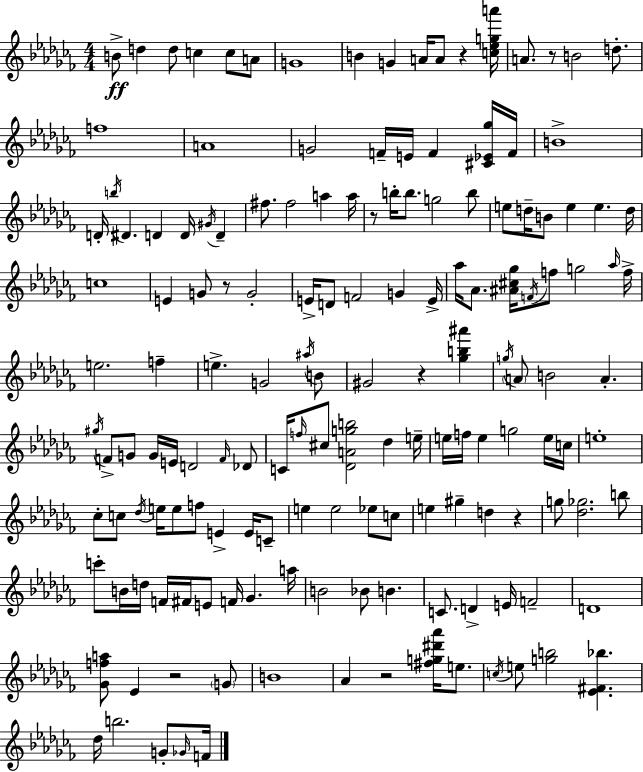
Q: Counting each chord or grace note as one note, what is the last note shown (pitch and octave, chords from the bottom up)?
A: F4